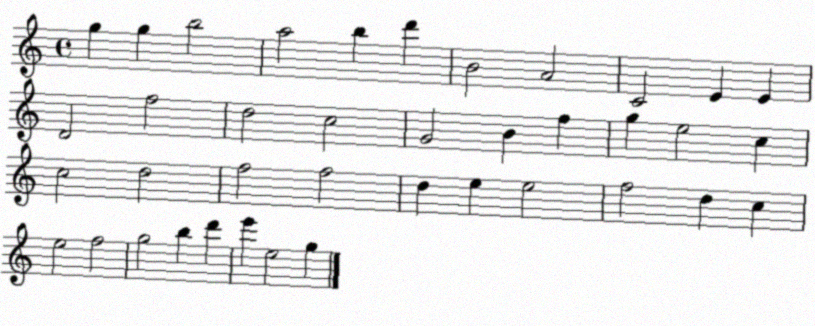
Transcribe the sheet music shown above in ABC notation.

X:1
T:
M:C
L:1/8
K:C
g2 g2 b4 | a4 b2 d'2 | B4 A4 | C4 E2 E2 |
D4 f4 | d4 c4 | G4 B2 f2 | g2 e4 c2 |
c4 d4 | f4 f4 | d2 e2 e4 | f4 d2 c2 |
e4 f4 | g4 b2 d'2 | e'2 e4 g2 |]